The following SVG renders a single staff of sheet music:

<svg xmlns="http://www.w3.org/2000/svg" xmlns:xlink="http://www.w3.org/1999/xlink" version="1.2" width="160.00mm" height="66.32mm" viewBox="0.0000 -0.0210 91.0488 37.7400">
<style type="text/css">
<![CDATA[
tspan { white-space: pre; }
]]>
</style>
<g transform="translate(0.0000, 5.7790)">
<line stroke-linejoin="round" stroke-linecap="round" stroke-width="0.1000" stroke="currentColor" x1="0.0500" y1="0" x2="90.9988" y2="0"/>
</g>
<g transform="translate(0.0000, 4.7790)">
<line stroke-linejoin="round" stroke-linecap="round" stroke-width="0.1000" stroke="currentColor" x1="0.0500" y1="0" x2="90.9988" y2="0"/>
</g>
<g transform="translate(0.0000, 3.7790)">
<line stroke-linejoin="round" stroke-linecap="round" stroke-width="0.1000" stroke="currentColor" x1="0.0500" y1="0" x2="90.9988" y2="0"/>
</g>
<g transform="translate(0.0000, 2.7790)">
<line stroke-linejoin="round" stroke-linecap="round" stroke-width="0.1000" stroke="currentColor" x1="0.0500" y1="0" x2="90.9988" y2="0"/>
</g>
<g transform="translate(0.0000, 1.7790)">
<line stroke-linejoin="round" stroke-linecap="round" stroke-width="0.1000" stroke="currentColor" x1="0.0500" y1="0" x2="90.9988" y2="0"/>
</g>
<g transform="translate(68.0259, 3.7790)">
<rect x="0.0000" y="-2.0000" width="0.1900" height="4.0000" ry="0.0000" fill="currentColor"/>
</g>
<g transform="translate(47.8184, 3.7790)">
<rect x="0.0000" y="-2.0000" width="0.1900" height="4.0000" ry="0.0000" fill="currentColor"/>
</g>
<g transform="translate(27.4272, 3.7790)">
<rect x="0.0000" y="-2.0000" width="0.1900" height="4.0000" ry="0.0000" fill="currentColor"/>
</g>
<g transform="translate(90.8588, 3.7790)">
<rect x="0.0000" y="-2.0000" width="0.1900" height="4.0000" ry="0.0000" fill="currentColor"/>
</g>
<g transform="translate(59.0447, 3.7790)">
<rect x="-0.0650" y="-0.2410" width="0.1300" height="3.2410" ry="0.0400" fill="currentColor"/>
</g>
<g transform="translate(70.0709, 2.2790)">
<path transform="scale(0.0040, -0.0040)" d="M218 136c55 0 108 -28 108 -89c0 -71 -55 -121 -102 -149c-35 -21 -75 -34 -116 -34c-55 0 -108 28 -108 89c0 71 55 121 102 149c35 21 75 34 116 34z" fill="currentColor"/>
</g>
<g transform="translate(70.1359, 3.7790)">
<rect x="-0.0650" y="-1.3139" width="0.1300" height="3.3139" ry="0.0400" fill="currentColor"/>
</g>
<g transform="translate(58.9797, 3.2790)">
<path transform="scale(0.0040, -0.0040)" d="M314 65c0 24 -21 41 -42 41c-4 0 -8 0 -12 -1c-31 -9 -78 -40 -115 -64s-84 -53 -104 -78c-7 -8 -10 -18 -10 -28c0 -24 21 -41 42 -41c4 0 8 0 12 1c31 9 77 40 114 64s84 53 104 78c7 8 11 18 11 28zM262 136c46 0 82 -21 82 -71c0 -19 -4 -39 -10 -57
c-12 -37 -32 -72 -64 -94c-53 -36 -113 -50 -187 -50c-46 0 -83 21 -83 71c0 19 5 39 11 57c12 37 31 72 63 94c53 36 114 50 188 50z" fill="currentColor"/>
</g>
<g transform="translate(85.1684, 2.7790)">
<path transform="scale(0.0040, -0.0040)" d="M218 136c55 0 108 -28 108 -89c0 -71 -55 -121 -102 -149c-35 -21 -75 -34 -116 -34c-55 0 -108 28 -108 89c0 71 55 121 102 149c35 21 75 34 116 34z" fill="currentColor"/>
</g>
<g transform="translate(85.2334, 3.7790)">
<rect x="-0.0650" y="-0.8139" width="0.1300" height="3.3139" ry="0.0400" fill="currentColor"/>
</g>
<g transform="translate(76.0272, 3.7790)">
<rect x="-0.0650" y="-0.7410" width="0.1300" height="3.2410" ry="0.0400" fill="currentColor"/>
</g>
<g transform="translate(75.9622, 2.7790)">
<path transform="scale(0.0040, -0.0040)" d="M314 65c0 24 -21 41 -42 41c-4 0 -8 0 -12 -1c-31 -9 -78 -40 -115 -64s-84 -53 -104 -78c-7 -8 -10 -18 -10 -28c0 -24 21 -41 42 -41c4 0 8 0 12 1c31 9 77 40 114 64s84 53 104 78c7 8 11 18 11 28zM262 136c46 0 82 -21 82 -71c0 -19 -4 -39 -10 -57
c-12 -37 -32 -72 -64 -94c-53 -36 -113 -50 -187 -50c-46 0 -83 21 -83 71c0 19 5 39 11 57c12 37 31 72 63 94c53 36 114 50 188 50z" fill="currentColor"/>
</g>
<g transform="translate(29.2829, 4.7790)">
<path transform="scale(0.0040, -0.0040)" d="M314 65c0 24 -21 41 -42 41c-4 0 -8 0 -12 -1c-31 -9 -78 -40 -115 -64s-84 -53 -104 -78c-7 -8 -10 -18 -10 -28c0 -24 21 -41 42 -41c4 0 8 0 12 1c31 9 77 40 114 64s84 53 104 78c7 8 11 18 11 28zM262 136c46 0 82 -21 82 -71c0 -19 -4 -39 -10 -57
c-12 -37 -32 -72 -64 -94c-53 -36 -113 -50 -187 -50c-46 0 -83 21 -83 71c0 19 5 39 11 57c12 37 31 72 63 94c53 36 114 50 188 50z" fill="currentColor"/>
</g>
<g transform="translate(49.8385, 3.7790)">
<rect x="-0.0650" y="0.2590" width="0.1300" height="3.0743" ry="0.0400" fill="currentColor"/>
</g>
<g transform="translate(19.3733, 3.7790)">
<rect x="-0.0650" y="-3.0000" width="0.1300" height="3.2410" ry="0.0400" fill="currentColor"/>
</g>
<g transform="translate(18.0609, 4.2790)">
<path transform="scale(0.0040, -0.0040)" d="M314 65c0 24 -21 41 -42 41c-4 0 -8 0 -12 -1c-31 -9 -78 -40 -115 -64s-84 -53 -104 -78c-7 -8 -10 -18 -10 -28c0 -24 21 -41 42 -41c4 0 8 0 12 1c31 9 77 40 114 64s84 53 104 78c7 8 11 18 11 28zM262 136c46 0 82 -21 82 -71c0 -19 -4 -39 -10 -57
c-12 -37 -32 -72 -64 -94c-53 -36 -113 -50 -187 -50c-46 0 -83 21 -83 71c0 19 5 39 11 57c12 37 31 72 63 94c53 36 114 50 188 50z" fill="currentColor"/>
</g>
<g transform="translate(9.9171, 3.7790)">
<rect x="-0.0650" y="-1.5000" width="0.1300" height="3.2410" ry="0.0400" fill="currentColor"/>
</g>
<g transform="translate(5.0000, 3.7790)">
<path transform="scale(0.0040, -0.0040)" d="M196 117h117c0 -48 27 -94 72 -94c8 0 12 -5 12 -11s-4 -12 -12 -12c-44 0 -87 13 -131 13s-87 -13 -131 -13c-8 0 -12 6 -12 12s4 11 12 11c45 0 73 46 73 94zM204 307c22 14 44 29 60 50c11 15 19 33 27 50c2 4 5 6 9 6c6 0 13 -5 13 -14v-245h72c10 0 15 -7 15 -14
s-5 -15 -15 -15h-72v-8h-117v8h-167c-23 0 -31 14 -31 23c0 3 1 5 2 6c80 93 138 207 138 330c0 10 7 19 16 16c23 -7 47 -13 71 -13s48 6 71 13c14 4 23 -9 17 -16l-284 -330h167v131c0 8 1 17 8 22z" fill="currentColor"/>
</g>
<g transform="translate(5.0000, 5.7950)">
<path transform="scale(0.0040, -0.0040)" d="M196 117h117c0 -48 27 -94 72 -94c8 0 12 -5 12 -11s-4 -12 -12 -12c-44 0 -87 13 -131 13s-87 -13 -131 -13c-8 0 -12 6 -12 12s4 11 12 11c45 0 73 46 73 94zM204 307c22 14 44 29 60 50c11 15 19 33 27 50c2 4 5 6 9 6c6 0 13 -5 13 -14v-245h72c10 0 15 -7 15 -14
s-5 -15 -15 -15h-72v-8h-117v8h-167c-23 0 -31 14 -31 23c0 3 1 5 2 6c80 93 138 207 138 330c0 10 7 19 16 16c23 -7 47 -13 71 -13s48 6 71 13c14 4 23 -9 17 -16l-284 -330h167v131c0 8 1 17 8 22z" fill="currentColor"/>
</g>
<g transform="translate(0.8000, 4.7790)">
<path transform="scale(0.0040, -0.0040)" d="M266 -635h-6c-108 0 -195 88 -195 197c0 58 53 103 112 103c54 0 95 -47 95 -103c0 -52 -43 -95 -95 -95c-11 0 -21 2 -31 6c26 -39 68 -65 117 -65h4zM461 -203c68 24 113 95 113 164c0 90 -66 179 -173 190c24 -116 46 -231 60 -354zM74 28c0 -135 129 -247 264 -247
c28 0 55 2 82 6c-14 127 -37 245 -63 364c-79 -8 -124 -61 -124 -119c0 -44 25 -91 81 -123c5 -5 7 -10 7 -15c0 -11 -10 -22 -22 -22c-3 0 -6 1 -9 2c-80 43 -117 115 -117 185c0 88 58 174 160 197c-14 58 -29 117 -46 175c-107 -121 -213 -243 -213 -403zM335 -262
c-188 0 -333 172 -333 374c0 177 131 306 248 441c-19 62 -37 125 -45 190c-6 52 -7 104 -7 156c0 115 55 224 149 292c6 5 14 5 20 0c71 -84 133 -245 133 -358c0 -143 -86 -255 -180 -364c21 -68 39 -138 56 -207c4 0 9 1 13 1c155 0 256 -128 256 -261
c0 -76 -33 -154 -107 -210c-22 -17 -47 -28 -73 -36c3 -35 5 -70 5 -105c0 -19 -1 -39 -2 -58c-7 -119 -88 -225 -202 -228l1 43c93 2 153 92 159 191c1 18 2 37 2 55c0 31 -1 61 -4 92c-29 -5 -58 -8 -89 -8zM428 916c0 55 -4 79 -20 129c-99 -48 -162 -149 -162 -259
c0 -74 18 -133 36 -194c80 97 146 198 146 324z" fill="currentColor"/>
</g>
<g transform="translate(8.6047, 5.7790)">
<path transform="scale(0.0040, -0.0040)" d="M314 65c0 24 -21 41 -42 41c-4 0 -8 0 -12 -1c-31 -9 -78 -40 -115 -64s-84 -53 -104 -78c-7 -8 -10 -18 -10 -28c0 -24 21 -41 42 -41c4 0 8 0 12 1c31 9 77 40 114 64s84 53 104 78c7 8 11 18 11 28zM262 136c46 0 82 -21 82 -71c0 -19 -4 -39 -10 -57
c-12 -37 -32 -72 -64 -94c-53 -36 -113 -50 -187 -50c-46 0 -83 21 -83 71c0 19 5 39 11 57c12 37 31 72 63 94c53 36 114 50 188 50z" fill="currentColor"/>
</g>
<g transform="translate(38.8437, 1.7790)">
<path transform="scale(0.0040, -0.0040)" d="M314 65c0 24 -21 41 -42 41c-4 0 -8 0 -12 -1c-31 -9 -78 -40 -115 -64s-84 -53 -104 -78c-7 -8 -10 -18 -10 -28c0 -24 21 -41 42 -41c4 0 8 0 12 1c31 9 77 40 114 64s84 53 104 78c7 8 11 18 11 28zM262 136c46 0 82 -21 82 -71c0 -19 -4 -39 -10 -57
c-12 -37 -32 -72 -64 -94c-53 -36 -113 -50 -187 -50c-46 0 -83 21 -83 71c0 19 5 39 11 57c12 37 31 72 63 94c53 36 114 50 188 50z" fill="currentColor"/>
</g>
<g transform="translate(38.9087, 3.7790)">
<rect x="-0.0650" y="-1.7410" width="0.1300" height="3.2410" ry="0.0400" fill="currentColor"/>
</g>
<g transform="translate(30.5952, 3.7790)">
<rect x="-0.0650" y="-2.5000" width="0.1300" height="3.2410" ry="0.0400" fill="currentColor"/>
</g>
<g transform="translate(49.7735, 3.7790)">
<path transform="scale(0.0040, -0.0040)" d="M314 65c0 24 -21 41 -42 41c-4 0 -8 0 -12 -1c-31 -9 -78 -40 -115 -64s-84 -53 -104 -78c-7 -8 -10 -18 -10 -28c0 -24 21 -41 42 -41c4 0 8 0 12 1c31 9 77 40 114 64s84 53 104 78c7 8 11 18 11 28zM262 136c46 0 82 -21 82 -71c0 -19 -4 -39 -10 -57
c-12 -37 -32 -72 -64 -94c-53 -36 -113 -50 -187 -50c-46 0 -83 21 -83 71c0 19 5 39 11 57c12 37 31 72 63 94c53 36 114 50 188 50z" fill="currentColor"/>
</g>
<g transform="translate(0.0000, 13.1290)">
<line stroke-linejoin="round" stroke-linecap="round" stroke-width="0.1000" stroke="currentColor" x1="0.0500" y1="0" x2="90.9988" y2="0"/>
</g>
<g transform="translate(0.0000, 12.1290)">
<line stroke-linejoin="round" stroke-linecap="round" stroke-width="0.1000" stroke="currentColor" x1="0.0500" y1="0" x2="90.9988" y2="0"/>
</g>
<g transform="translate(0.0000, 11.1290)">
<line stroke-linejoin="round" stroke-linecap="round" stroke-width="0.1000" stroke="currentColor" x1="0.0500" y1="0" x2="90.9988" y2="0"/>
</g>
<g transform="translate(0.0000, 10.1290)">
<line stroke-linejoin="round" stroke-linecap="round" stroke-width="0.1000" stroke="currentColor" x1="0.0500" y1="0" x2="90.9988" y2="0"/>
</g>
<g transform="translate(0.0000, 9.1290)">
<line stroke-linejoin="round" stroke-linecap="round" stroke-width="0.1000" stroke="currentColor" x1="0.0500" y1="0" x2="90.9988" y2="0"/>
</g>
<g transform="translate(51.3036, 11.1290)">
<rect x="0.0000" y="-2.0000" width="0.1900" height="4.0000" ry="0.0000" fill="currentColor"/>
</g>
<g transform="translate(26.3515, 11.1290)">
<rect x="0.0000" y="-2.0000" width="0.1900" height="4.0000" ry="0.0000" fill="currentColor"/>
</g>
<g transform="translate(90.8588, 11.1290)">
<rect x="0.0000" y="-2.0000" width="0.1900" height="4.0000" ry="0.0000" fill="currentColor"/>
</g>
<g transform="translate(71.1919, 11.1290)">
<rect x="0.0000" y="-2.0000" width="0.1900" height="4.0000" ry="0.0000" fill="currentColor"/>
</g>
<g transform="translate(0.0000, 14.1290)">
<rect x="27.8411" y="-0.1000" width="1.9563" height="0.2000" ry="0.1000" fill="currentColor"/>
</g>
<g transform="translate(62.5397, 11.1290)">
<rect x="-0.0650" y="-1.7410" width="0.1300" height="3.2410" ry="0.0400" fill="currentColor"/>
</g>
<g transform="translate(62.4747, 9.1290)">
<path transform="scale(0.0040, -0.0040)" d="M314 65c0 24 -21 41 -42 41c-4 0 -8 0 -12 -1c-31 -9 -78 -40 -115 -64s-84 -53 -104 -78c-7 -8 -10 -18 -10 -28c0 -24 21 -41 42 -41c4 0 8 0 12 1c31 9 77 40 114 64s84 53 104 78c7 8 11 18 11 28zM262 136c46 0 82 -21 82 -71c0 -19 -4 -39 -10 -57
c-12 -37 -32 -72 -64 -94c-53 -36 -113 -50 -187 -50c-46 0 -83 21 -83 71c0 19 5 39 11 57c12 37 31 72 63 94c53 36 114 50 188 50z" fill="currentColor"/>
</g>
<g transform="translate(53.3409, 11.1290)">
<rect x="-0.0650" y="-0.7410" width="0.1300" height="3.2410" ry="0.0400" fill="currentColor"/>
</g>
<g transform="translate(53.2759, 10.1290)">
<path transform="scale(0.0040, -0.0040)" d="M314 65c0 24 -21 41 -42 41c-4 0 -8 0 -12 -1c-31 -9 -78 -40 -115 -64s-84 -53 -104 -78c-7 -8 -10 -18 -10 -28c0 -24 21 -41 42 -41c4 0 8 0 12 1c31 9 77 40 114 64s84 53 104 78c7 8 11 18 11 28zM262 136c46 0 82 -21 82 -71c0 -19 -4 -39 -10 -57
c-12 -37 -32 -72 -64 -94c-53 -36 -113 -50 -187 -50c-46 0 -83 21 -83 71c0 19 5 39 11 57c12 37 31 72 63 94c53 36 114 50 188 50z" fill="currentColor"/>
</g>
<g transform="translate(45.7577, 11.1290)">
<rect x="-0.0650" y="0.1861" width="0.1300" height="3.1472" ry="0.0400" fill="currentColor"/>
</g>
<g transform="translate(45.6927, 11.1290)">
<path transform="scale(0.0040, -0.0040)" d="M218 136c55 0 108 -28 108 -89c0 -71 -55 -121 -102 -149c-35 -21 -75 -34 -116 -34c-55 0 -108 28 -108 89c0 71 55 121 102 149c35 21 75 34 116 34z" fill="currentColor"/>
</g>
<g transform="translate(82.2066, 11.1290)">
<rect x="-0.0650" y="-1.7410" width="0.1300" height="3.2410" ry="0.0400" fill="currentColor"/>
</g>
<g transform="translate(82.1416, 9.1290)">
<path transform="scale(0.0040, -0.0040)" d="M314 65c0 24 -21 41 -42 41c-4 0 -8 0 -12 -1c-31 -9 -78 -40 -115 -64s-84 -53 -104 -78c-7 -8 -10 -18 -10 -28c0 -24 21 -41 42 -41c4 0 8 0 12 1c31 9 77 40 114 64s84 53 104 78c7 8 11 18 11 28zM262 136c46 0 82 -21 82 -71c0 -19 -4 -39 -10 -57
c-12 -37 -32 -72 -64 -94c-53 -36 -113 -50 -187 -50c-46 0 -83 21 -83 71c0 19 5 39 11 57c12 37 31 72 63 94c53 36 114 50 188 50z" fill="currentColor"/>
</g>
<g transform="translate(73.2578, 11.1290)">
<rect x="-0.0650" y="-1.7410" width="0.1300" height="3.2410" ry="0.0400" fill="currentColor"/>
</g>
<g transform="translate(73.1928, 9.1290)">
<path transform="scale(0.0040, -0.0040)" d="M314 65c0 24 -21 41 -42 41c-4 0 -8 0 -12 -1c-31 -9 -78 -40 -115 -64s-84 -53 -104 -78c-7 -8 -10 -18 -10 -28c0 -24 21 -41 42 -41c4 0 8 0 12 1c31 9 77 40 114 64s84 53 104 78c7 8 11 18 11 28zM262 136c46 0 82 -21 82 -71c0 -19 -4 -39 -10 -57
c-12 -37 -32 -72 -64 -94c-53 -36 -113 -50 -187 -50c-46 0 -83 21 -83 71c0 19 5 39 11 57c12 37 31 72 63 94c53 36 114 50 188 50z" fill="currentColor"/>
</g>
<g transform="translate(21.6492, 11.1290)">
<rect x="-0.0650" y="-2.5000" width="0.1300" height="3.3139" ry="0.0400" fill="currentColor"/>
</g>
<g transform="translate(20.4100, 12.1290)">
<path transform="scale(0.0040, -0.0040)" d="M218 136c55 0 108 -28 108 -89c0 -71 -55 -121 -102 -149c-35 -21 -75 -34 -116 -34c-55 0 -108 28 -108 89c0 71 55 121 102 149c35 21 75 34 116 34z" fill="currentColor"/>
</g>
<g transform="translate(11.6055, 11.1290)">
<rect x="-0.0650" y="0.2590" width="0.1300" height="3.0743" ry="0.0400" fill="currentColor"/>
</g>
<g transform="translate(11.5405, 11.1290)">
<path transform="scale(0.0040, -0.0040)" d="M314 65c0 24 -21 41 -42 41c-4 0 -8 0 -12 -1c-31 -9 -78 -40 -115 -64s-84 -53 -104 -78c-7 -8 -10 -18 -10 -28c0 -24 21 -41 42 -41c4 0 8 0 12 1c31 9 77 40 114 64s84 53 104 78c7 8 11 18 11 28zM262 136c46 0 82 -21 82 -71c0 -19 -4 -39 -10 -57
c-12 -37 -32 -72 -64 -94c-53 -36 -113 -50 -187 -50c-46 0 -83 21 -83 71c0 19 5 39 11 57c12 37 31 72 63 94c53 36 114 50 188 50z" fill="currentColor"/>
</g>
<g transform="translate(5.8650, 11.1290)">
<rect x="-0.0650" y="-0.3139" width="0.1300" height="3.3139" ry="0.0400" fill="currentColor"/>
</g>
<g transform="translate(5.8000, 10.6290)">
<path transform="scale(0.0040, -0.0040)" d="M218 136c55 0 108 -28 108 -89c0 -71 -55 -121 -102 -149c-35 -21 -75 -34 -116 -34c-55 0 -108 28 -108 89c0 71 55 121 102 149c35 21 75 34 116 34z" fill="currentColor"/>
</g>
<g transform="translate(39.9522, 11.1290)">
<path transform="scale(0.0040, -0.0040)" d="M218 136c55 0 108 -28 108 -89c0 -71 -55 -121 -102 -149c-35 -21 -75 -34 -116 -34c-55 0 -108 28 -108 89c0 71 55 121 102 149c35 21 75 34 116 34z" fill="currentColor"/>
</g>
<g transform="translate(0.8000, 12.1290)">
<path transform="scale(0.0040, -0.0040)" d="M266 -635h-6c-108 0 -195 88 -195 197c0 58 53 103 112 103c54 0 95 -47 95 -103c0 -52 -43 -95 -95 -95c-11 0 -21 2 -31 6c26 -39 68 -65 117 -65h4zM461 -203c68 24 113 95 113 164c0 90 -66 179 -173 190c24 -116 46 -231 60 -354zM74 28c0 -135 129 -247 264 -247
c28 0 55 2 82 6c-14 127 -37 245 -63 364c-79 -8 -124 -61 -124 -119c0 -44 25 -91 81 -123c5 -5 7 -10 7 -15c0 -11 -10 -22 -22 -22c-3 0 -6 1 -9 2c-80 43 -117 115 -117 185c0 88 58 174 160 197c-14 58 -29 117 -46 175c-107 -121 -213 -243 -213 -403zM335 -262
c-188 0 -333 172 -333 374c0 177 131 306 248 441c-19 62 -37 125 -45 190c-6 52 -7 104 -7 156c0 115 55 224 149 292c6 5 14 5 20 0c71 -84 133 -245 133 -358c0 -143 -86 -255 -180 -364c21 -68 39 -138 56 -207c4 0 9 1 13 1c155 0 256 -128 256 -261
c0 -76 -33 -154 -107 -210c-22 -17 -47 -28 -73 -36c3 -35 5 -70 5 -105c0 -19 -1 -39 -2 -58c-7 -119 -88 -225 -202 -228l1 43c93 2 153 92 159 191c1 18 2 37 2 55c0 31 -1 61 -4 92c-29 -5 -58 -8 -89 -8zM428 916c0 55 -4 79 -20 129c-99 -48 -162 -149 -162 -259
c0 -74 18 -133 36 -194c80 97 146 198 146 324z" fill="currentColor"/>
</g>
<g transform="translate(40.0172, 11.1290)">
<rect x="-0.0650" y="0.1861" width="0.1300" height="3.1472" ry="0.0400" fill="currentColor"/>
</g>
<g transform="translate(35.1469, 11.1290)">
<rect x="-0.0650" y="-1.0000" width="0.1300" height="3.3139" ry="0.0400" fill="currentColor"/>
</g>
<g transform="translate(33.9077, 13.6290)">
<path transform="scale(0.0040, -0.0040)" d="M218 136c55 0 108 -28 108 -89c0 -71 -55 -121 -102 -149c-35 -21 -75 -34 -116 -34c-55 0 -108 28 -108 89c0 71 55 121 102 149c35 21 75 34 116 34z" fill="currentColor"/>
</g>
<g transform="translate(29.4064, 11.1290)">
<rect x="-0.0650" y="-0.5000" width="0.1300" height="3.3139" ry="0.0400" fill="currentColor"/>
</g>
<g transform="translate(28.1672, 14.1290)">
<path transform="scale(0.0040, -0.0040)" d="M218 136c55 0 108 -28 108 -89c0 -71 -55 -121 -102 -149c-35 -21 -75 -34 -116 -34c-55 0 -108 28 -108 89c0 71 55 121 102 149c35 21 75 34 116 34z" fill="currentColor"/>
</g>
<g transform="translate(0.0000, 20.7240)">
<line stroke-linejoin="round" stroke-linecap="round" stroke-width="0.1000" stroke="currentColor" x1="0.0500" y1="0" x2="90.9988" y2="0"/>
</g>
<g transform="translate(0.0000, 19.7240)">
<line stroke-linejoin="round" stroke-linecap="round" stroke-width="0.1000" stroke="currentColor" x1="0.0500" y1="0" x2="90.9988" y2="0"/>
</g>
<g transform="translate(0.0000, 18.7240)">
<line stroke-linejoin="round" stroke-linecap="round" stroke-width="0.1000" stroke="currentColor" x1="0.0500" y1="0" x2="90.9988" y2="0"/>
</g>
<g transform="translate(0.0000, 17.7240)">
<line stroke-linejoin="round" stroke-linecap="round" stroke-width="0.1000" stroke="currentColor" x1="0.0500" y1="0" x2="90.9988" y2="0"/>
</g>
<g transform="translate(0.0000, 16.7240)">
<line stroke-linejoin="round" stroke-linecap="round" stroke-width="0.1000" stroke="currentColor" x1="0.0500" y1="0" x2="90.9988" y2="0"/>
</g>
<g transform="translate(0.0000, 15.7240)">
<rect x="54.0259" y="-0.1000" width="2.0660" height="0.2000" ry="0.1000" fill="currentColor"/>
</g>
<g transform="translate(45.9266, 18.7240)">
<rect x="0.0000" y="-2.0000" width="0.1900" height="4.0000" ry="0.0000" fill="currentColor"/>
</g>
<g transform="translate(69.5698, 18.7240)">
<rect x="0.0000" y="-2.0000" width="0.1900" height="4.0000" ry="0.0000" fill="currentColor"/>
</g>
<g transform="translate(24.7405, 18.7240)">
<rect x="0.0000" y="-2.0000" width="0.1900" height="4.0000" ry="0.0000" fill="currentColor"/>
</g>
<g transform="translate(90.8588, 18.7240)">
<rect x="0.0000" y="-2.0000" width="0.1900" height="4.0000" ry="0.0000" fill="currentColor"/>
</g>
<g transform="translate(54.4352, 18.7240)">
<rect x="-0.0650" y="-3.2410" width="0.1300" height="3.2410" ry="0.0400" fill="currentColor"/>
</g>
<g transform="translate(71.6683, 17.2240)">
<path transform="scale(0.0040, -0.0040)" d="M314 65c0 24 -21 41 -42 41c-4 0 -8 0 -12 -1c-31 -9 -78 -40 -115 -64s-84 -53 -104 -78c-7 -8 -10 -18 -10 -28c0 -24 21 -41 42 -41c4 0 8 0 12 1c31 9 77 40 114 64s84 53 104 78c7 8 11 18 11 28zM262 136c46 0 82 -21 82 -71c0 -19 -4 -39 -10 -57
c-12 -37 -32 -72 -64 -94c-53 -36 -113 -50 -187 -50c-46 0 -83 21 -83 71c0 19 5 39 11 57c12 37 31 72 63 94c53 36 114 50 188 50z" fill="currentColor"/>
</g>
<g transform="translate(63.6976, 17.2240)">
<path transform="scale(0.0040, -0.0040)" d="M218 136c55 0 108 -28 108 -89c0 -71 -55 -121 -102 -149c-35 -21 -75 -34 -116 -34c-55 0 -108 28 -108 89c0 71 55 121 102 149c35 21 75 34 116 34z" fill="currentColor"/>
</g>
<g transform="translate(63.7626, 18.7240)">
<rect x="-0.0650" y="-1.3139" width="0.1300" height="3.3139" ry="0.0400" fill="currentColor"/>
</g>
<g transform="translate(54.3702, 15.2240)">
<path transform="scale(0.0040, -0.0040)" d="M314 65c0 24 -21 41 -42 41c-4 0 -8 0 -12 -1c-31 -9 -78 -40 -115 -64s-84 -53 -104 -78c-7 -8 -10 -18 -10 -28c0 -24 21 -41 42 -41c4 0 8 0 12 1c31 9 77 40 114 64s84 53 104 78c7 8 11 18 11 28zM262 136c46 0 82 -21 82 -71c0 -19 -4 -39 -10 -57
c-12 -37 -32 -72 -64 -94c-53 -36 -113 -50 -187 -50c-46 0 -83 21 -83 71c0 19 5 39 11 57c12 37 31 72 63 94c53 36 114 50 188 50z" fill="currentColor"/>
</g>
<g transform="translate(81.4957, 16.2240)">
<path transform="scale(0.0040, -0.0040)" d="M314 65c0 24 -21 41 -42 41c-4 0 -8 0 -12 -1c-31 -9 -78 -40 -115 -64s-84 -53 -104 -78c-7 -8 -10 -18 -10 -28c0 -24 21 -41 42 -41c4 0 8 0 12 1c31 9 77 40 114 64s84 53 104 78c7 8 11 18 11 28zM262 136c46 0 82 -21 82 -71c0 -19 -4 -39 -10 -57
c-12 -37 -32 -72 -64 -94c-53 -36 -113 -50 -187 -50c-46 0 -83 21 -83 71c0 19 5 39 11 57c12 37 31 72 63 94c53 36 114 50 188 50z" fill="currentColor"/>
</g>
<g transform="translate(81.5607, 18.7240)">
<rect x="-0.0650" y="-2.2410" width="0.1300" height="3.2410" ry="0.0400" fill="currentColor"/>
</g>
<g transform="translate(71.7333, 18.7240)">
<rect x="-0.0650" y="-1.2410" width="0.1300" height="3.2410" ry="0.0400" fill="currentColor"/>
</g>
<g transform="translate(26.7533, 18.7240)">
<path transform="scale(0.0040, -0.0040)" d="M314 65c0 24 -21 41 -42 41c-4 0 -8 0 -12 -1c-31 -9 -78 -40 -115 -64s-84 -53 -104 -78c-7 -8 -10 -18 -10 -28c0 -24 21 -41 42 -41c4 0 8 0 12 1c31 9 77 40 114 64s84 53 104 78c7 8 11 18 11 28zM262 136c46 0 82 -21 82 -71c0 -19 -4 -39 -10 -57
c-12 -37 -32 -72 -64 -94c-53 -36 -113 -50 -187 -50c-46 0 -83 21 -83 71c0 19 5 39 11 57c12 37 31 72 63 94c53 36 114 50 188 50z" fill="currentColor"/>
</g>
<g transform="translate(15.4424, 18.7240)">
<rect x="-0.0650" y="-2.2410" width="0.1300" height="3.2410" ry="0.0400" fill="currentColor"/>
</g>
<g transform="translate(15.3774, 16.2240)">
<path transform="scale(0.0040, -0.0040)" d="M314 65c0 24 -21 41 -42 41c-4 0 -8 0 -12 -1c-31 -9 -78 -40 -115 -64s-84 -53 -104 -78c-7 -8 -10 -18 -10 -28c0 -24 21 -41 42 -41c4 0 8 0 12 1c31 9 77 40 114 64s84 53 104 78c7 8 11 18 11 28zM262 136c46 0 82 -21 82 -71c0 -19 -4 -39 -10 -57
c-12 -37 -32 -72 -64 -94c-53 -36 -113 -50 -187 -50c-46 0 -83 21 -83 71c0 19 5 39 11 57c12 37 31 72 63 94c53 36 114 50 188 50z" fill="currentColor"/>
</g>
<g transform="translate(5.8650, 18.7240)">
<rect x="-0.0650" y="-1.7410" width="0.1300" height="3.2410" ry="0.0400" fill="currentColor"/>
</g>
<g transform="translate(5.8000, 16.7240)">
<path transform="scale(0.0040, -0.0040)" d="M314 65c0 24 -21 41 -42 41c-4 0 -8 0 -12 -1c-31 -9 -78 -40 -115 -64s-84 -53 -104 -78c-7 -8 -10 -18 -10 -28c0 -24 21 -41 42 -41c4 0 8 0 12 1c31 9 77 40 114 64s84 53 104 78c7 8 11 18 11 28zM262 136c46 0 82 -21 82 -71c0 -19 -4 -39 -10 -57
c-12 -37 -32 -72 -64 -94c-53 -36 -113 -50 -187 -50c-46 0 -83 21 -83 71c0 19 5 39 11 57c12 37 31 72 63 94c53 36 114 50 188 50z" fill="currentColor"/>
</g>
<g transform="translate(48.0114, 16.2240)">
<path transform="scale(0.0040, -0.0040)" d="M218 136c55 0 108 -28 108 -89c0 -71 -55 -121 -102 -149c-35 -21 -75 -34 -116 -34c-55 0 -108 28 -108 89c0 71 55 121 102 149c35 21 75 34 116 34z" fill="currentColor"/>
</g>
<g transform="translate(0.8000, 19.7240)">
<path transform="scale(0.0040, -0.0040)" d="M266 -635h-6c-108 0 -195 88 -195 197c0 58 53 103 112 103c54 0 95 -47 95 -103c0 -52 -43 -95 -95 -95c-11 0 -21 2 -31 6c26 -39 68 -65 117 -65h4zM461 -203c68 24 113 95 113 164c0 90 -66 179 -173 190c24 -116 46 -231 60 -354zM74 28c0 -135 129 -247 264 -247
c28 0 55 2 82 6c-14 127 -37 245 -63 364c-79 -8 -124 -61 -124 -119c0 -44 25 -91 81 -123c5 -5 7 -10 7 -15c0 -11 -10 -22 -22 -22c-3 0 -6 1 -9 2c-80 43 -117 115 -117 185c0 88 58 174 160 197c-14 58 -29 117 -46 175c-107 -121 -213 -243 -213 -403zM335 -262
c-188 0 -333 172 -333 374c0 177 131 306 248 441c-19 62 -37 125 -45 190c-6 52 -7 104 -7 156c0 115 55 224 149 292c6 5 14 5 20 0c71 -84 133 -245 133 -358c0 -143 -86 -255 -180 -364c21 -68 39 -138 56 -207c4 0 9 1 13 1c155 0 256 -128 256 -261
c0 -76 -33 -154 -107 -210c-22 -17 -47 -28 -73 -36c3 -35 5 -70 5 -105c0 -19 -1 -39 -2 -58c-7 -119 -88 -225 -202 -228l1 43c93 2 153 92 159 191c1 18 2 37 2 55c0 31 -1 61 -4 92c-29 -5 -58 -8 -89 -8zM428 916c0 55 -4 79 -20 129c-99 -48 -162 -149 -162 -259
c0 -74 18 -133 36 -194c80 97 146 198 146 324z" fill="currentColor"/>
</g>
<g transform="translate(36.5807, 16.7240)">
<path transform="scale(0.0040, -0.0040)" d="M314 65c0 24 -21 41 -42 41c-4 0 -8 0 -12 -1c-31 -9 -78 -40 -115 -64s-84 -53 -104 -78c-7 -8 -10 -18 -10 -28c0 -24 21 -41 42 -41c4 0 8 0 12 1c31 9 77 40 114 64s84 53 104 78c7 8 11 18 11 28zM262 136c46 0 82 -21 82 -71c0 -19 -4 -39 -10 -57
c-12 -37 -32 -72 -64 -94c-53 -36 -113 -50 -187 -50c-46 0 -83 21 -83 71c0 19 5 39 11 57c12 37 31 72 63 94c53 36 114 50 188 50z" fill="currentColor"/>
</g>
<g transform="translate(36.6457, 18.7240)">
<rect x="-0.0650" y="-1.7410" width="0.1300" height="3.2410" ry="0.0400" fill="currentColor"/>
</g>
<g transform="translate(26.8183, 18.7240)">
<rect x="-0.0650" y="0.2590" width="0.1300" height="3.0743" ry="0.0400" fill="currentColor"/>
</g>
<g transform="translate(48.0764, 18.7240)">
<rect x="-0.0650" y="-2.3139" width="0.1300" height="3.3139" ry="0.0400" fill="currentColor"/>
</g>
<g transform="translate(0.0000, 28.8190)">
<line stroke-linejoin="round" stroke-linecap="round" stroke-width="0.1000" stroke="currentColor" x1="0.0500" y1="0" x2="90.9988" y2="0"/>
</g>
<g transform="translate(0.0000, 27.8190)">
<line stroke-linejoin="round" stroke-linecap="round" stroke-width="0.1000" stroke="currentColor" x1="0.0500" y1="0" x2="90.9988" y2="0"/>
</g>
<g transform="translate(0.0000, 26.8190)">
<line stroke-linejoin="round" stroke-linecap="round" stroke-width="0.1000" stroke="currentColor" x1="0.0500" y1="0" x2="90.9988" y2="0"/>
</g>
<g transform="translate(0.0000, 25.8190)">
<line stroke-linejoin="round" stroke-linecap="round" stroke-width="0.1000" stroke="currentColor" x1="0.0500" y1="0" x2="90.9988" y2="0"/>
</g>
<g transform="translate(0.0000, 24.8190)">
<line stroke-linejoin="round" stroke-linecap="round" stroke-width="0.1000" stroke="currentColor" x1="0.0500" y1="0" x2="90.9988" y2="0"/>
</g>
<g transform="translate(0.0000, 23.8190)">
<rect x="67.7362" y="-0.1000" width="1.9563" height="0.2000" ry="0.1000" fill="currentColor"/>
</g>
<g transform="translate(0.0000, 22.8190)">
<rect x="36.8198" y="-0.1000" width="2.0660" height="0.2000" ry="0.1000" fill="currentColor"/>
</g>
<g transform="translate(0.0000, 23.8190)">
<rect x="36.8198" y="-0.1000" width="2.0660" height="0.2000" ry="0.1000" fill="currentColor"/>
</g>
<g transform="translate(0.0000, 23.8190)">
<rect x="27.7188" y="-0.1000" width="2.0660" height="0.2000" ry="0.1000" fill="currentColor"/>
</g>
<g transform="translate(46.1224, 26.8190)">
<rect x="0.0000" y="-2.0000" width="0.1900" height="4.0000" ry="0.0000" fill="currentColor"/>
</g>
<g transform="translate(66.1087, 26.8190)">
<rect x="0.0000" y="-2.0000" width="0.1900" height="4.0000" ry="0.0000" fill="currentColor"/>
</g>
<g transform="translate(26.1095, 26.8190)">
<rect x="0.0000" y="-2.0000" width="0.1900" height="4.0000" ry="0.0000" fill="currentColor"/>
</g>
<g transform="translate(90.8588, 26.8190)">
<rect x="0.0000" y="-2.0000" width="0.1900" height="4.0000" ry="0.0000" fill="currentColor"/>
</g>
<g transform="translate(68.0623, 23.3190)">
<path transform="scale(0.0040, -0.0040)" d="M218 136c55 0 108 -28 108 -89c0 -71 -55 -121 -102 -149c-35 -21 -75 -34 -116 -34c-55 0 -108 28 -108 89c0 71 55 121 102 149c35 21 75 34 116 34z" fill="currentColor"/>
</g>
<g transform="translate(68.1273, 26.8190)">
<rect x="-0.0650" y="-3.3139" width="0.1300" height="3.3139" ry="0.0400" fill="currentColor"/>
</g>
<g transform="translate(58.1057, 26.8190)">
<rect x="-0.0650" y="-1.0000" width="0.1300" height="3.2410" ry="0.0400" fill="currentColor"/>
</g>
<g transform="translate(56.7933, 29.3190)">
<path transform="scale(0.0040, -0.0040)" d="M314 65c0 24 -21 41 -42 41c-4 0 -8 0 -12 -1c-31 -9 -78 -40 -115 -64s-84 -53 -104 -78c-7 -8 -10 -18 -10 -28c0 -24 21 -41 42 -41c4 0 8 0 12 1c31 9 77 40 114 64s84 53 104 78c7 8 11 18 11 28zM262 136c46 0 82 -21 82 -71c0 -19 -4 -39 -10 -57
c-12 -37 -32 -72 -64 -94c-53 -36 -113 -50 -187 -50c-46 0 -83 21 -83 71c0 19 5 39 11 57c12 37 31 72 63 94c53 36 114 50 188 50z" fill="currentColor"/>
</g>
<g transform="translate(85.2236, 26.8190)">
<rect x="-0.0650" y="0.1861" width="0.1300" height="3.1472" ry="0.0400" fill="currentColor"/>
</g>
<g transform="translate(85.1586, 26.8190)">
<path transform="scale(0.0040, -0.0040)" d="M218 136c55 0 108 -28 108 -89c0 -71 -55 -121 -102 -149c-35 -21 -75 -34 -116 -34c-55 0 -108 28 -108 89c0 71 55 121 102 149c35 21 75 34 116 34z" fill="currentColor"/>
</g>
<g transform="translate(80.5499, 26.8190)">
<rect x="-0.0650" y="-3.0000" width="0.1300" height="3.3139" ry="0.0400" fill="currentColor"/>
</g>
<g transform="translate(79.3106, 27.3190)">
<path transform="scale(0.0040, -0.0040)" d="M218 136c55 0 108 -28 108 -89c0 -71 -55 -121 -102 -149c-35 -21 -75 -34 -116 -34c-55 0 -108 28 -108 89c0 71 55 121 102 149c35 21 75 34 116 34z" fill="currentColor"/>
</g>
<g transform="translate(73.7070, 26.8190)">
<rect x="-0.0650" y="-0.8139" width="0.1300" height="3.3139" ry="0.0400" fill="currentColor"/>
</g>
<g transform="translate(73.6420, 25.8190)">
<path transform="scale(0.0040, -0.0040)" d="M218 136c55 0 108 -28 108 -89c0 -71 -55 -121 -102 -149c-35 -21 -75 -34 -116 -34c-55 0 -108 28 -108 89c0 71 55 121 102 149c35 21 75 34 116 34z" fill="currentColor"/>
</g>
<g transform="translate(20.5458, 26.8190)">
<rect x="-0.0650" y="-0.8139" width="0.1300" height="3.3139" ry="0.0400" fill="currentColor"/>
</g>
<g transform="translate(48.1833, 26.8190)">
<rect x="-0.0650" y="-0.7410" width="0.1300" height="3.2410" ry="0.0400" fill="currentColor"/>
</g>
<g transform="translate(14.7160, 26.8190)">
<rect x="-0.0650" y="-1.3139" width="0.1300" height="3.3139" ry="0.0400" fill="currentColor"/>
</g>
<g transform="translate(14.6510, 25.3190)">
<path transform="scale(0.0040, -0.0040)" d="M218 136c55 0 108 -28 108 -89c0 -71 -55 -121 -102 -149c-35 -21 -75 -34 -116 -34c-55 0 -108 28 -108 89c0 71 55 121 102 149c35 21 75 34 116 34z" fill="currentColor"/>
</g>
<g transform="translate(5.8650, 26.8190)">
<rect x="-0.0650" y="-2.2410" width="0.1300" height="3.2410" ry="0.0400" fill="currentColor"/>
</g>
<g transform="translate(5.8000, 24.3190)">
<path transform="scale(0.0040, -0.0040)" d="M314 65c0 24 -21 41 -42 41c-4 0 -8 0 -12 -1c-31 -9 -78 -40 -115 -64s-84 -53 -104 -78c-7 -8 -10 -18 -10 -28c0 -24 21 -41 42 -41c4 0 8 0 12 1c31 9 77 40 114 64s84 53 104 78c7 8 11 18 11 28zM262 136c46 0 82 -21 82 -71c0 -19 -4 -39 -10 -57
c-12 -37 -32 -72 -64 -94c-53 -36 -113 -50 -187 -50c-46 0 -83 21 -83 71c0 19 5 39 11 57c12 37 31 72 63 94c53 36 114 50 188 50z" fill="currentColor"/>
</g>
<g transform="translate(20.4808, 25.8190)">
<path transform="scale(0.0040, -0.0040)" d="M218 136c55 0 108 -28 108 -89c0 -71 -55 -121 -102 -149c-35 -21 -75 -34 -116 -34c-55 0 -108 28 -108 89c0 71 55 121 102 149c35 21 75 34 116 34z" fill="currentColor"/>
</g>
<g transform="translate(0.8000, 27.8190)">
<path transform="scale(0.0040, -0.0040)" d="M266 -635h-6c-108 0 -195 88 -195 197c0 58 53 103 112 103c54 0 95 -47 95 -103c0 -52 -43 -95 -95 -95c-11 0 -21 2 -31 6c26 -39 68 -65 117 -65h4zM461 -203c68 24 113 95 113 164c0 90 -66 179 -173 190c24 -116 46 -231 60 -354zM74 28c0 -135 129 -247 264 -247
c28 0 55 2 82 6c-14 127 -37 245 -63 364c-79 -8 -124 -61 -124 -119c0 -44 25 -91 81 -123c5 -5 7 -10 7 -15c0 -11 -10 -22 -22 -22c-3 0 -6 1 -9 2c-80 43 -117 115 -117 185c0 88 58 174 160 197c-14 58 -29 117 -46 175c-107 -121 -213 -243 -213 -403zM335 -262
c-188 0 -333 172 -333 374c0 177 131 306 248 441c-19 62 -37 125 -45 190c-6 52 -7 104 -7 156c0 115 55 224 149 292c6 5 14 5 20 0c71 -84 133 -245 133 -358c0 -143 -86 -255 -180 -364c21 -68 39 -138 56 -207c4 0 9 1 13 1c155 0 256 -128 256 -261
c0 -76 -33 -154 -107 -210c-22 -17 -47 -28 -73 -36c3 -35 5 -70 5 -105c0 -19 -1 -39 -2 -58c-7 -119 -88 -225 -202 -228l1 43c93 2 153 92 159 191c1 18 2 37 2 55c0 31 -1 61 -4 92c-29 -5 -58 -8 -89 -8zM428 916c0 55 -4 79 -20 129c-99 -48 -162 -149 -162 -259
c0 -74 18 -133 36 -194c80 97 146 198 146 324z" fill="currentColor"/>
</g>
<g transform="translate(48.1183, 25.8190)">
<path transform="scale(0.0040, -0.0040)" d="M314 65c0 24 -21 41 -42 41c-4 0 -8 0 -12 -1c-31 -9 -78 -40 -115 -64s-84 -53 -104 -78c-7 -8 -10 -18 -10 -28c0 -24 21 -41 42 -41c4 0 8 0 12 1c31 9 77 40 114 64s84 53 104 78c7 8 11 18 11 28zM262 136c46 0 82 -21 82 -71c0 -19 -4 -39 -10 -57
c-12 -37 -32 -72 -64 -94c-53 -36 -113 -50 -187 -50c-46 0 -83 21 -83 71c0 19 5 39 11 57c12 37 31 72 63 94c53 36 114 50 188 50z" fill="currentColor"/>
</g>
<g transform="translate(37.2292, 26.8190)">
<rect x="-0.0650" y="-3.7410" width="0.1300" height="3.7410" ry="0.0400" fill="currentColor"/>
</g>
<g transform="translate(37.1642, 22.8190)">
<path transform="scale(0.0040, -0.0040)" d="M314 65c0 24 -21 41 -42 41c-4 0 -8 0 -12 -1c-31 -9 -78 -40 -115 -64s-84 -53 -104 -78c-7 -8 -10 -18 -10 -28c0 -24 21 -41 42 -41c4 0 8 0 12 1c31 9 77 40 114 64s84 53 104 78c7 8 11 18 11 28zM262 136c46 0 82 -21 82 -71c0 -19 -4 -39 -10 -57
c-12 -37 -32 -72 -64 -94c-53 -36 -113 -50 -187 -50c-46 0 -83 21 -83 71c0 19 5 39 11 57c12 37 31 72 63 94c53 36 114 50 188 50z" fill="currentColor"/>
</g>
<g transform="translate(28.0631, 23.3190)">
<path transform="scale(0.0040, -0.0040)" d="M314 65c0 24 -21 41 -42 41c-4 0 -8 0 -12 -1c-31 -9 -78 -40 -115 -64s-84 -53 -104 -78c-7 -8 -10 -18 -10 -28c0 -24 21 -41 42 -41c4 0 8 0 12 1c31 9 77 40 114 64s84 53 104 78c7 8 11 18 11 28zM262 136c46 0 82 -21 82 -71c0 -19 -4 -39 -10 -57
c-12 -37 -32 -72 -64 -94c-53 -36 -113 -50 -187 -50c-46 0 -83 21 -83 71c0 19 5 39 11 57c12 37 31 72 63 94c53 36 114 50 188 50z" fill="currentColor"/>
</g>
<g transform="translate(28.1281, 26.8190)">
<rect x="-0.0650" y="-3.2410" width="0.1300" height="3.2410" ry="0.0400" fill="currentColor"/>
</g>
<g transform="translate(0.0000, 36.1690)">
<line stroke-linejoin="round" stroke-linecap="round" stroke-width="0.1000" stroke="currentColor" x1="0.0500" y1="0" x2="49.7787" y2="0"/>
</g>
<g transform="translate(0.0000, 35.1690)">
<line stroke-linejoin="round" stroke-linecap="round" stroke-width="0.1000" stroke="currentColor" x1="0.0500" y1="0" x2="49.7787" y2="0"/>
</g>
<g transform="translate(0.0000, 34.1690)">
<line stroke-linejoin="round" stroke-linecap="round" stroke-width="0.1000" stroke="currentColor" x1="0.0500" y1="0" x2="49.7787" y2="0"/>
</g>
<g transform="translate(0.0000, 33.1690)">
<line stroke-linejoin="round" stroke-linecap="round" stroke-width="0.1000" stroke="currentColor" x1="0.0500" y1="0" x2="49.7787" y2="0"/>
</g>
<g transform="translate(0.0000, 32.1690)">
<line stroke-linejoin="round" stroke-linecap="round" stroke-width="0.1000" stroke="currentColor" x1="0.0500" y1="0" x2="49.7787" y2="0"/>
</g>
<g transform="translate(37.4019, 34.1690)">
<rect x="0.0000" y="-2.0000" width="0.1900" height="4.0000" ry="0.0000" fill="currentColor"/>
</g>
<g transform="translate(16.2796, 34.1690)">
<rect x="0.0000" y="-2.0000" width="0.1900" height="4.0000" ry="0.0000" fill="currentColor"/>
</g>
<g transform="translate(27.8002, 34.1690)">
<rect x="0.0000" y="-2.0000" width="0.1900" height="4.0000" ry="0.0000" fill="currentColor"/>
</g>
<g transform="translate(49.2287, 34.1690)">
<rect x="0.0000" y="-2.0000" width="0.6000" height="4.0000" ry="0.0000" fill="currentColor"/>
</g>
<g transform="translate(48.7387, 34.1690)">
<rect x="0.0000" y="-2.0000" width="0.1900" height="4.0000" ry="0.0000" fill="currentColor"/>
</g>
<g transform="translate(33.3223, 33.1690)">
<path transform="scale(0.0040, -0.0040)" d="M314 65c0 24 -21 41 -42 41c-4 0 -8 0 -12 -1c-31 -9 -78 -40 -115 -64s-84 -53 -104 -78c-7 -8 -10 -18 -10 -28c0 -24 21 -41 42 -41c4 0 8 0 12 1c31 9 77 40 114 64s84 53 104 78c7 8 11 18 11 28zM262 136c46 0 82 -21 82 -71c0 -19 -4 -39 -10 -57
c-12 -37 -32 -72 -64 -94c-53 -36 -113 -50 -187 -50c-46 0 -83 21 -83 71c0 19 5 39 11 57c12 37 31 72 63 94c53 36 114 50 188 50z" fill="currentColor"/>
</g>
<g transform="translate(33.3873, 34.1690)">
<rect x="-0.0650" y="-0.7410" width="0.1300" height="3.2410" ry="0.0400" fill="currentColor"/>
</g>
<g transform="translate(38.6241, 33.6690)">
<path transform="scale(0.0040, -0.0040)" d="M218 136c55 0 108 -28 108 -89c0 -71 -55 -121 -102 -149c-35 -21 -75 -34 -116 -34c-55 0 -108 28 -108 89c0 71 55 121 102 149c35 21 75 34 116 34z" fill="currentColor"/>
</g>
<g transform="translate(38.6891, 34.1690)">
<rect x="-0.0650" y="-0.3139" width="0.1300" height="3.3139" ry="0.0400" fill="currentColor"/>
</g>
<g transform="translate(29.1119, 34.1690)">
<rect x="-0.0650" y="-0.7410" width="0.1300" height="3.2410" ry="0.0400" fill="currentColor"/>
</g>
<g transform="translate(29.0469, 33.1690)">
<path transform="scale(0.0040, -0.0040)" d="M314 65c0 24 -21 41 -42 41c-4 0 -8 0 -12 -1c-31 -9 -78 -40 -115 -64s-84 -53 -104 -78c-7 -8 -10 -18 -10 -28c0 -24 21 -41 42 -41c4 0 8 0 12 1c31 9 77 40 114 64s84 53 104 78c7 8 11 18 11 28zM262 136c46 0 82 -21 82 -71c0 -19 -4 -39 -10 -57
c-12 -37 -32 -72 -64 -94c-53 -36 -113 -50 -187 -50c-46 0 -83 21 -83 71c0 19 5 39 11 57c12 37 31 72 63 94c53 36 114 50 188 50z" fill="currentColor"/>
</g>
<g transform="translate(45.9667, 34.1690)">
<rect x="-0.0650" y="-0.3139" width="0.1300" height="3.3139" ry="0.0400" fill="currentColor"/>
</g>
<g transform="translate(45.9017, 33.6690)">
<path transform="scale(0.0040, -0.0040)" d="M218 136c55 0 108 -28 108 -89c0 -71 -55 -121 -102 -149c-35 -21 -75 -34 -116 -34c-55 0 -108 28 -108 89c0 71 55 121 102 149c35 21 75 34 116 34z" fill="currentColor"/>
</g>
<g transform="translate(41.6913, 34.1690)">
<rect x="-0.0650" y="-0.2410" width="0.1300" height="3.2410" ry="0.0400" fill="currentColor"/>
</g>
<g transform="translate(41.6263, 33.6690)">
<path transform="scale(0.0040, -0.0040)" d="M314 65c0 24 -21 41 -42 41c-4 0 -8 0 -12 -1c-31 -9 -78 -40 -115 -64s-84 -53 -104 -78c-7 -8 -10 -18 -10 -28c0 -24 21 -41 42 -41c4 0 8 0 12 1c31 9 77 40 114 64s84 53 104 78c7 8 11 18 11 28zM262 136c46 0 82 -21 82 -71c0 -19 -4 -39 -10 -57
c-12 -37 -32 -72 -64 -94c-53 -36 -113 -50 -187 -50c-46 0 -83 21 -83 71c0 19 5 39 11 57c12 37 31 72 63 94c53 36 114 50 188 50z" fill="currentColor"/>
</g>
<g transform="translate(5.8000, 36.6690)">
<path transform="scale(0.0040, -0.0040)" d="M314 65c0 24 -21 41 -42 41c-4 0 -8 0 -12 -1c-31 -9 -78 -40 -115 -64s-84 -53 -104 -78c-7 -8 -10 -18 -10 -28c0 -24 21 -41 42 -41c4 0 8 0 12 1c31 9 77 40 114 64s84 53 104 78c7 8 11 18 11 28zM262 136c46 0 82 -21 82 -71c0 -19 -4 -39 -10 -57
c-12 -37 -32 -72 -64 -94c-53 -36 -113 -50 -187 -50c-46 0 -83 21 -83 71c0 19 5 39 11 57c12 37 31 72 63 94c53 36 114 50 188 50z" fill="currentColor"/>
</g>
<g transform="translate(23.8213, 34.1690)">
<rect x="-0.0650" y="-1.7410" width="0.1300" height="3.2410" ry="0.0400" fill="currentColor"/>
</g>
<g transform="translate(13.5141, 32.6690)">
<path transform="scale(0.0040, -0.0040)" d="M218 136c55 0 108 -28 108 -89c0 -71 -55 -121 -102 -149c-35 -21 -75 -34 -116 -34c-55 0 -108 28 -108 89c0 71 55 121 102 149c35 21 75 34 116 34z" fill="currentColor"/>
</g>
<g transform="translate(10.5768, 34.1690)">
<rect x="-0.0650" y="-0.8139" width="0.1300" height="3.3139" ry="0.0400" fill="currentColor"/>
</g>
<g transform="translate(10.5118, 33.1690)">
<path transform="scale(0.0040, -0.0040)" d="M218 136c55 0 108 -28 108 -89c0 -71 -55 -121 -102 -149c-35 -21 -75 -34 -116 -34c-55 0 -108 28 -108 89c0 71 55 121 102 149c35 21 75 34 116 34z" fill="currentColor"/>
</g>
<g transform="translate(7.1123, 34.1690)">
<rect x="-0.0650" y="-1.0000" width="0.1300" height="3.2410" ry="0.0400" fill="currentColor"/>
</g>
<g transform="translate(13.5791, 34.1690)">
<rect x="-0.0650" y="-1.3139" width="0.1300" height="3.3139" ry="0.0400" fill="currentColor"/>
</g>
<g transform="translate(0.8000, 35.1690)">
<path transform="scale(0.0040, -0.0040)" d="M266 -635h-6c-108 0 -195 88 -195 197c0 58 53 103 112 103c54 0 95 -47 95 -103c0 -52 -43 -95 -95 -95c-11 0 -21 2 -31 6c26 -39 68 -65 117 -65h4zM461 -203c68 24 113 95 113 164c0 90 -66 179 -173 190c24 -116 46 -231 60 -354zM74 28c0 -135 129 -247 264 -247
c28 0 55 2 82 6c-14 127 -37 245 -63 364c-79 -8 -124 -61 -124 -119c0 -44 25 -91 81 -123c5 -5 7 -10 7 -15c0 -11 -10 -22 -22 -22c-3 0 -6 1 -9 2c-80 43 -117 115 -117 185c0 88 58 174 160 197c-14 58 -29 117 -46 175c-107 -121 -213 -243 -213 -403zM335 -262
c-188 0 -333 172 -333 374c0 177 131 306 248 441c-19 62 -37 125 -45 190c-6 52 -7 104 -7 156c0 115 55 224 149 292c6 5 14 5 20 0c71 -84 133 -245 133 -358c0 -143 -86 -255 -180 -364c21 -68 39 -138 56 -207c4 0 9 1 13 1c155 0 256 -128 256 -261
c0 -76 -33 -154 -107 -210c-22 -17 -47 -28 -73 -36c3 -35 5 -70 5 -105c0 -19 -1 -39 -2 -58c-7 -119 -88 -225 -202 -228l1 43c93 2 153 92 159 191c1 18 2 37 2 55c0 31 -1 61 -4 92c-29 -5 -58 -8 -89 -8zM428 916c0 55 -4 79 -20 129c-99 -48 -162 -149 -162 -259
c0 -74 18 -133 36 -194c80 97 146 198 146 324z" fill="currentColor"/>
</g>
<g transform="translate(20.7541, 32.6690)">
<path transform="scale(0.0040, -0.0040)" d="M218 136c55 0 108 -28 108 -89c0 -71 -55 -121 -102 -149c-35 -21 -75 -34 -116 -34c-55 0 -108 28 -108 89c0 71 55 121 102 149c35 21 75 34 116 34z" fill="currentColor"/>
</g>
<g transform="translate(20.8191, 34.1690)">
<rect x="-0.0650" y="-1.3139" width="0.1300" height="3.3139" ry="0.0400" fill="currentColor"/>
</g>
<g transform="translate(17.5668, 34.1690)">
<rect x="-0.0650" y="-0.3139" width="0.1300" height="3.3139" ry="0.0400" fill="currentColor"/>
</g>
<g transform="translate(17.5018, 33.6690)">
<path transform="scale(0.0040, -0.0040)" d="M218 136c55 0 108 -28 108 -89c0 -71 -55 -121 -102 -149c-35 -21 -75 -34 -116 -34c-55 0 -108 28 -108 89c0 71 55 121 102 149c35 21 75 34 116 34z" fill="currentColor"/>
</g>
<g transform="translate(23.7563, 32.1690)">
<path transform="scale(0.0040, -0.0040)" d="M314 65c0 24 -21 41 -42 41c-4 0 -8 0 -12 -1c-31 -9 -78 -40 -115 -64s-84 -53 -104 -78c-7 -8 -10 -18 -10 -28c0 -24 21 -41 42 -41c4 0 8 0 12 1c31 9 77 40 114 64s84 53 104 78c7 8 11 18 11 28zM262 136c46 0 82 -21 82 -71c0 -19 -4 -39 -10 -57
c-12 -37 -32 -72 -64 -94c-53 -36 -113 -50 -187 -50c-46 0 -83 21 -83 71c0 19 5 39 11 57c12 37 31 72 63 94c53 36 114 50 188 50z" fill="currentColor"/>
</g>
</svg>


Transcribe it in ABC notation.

X:1
T:
M:4/4
L:1/8
K:C
E4 A4 | G4 f4 | B4 c4 | e2 d4 d2 |
c2 B4 G2 | C2 D2 B2 B2 | d4 f4 | f4 f4 |
f4 g4 | B4 f4 | g2 b4 e2 | e4 g4 |
g4 e2 d2 | b4 c'4 | d4 D4 | b2 d2 A2 B2 |
D4 d2 e2 | c2 e2 f4 | d4 d4 | c2 c4 c2 |]